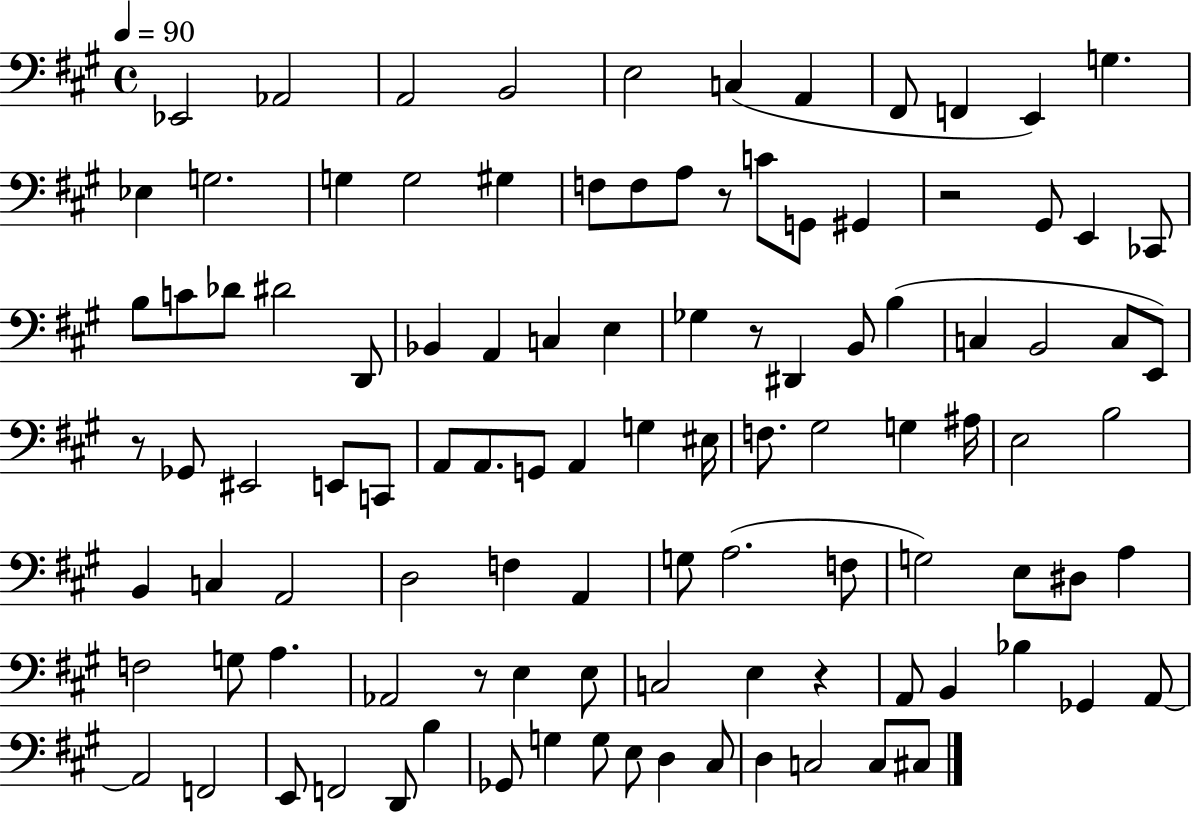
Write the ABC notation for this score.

X:1
T:
M:C
L:1/8
Q:1/4=90
K:A clef=bass
_E,,4 _A,,4 | A,,4 B,,4 | E,4 (=C,2 A,,2 | F,, =F,,2 E,,2) =G,3 |
_E,2 =G,6 | =G,2 =G,4 ^G,2 | =F, =F, A, z =C =G,, ^G,,2 | z4 G,, E,,2 _C,, |
B, =C _D ^D4 =D,, | _B,,2 A,,2 =C,2 E,2 | _G,2 z ^D,,2 B,, (B,2 | =C,2 B,,4 =C, E,,) |
z _G,, ^E,,4 =E,, =C,, | A,, A,,3/2 =G,, A,,2 =G,2 ^E,/2 | =F,3/2 G,4 =G,2 ^A,/2 | E,4 B,4 |
B,,2 =C,2 A,,4 | D,4 =F,2 A,,2 | =G, (A,6 =F, | =G,4) E, ^D, A,2 |
=F,4 =G, A,3 | _A,,4 z E,2 E, | =C,4 E,2 z2 | A,, B,,2 _B,2 _G,,2 A,,- |
A,,4 =F,,4 | E,, =F,,4 D,, B,2 | _G,, =G,2 =G, E, D,2 C, | D,2 =C,4 =C, ^C, |]